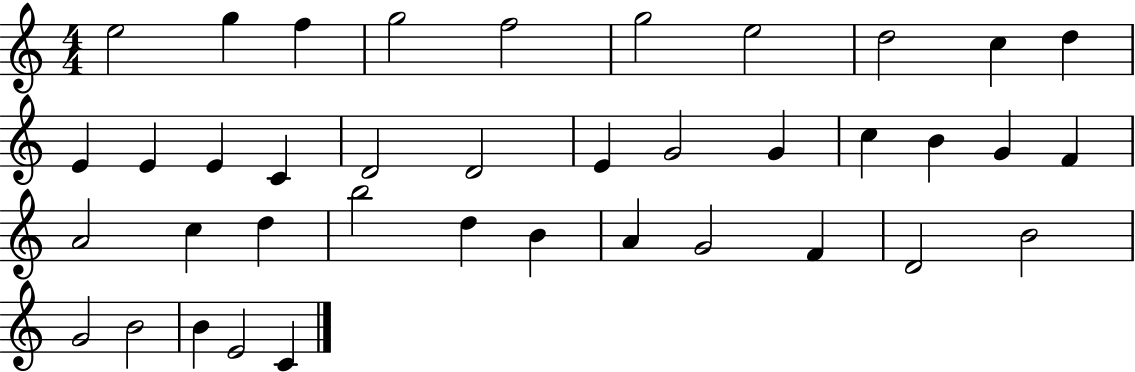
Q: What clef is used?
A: treble